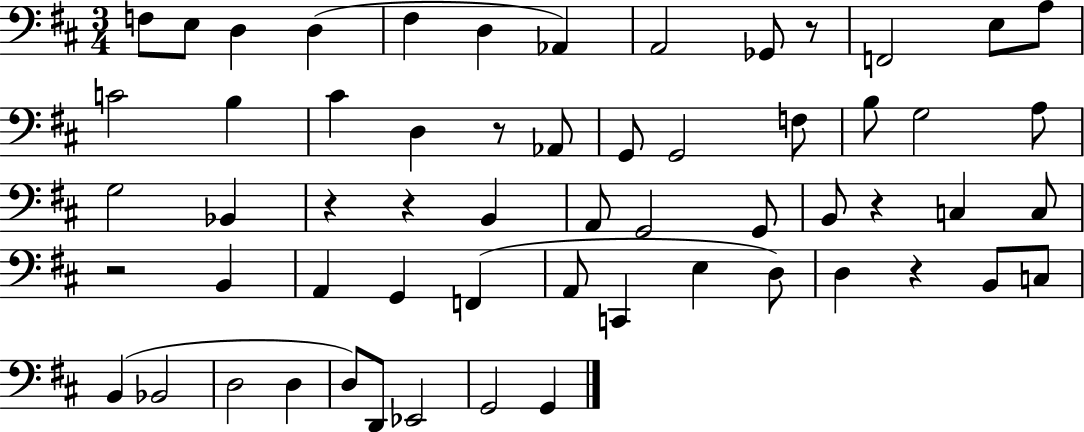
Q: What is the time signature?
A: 3/4